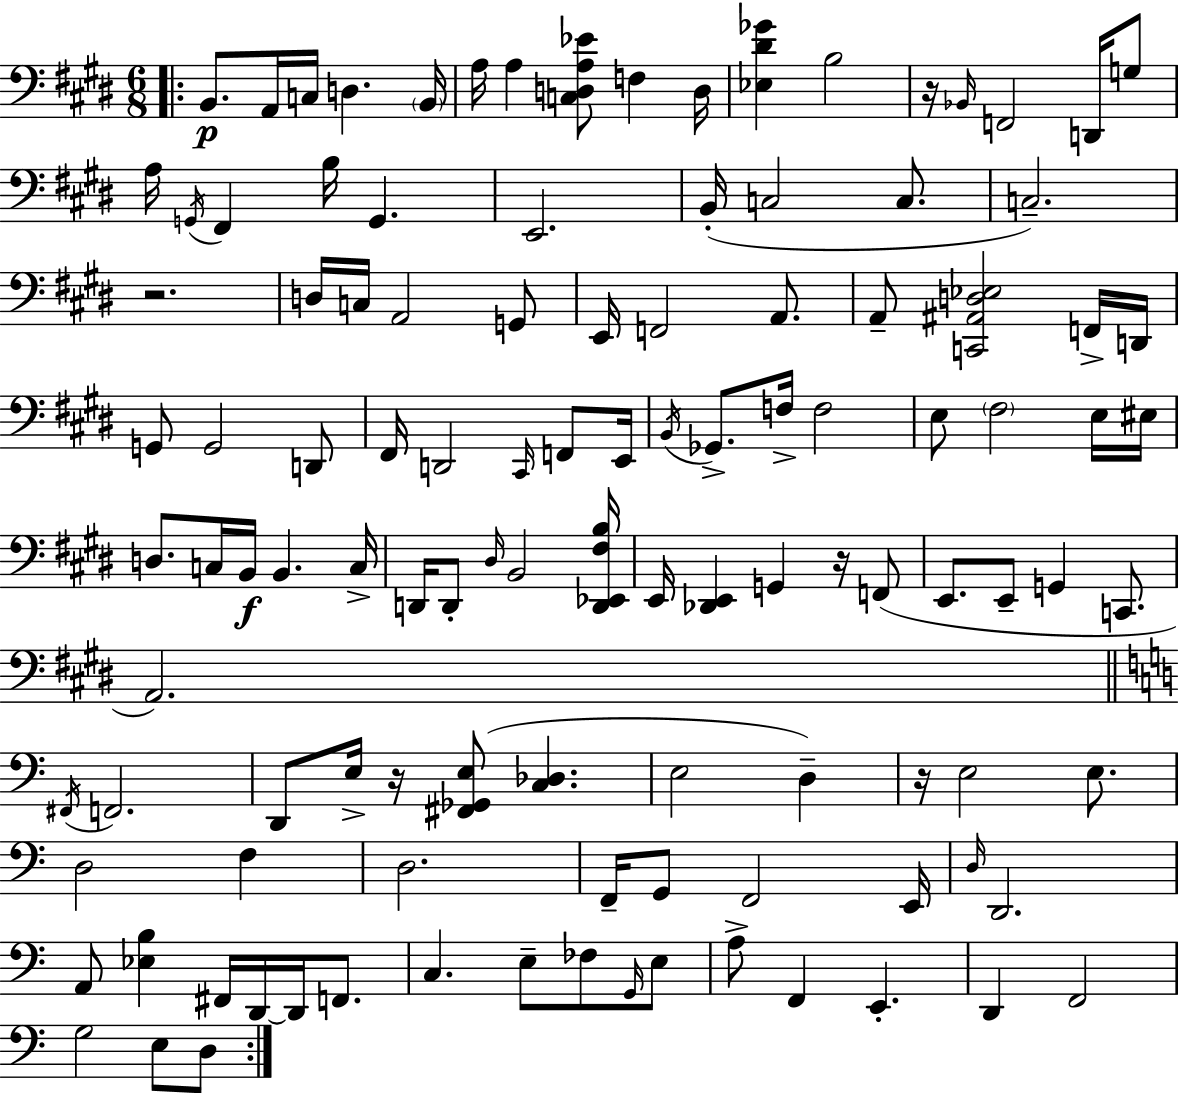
{
  \clef bass
  \numericTimeSignature
  \time 6/8
  \key e \major
  \repeat volta 2 { \bar ".|:" b,8.\p a,16 c16 d4. \parenthesize b,16 | a16 a4 <c d a ees'>8 f4 d16 | <ees dis' ges'>4 b2 | r16 \grace { bes,16 } f,2 d,16 g8 | \break a16 \acciaccatura { g,16 } fis,4 b16 g,4. | e,2. | b,16-.( c2 c8. | c2.--) | \break r2. | d16 c16 a,2 g,8 | e,16 f,2 a,8. | a,8-- <c, ais, d ees>2 f,16-> d,16 | \break g,8 g,2 d,8 | fis,16 d,2 \grace { cis,16 } f,8 e,16 | \acciaccatura { b,16 } ges,8.-> f16-> f2 | e8 \parenthesize fis2 e16 eis16 | \break d8. c16 b,16\f b,4. c16-> | d,16 d,8-. \grace { dis16 } b,2 <d, ees, fis b>16 | e,16 <des, e,>4 g,4 r16 f,8( | e,8. e,8-- g,4 c,8. | \break a,2.) | \bar "||" \break \key a \minor \acciaccatura { fis,16 } f,2. | d,8 e16-> r16 <fis, ges, e>8( <c des>4. | e2 d4--) | r16 e2 e8. | \break d2 f4 | d2. | f,16-- g,8 f,2 e,16 | \grace { d16 } d,2. | \break a,8 <ees b>4 fis,16 d,16~ d,16 f,8. | c4. e8-- fes8 \grace { g,16 } e8 | a8-> f,4 e,4.-. | d,4 f,2 | \break g2 e8 d8 | }
}